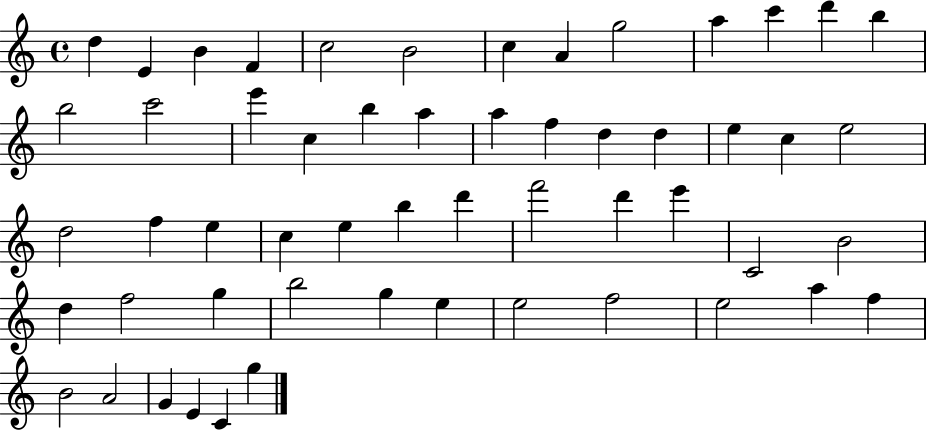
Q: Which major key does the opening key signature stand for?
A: C major